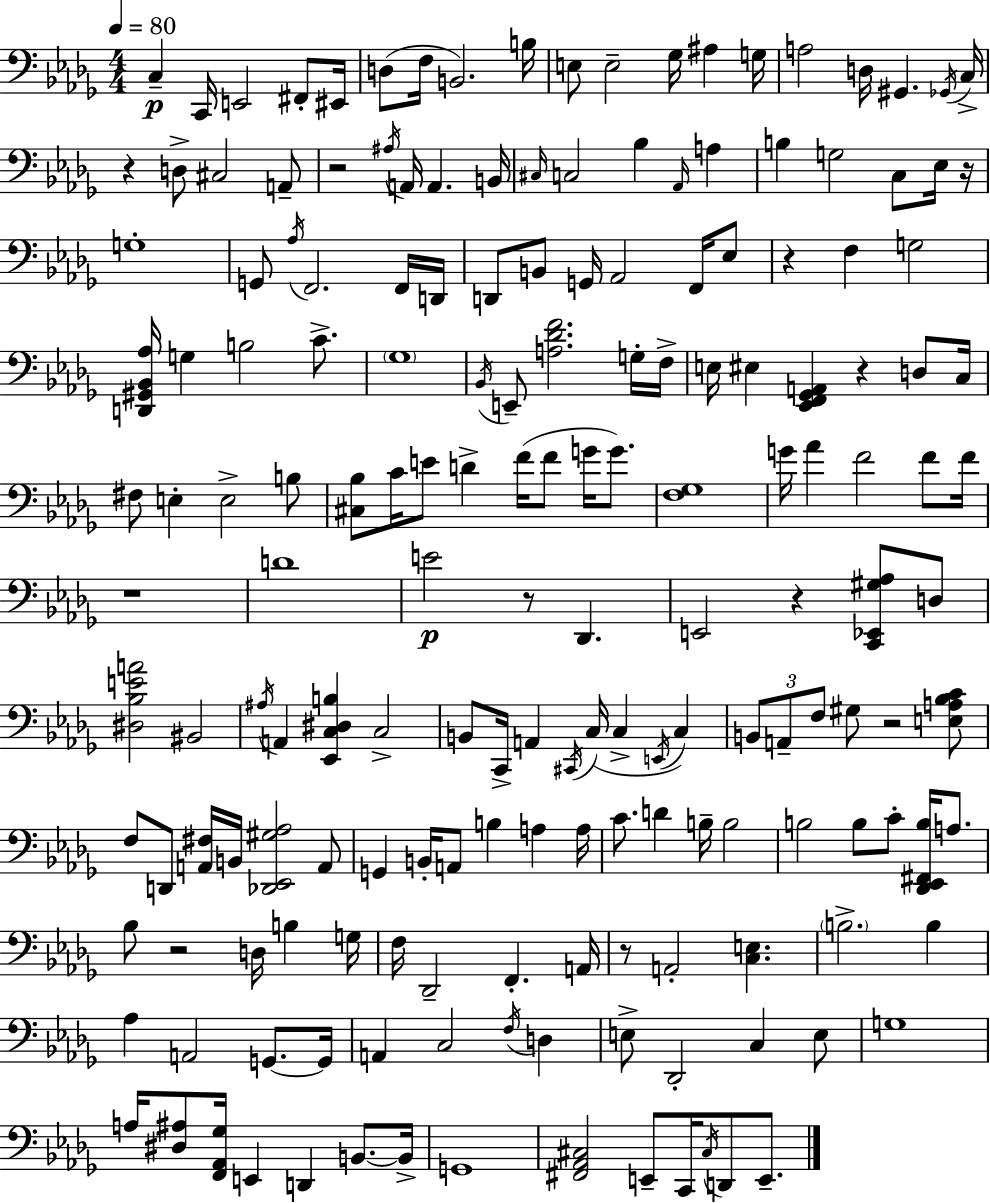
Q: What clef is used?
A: bass